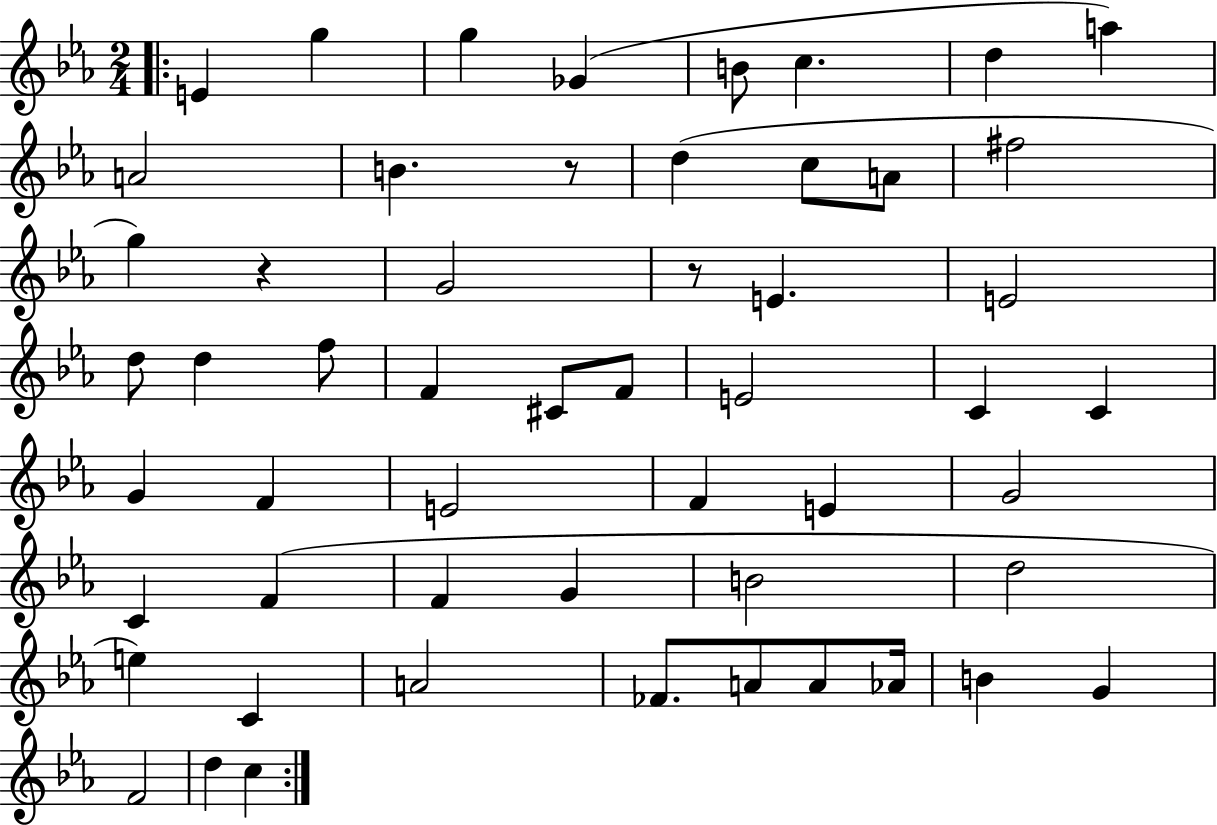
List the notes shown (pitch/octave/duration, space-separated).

E4/q G5/q G5/q Gb4/q B4/e C5/q. D5/q A5/q A4/h B4/q. R/e D5/q C5/e A4/e F#5/h G5/q R/q G4/h R/e E4/q. E4/h D5/e D5/q F5/e F4/q C#4/e F4/e E4/h C4/q C4/q G4/q F4/q E4/h F4/q E4/q G4/h C4/q F4/q F4/q G4/q B4/h D5/h E5/q C4/q A4/h Fb4/e. A4/e A4/e Ab4/s B4/q G4/q F4/h D5/q C5/q